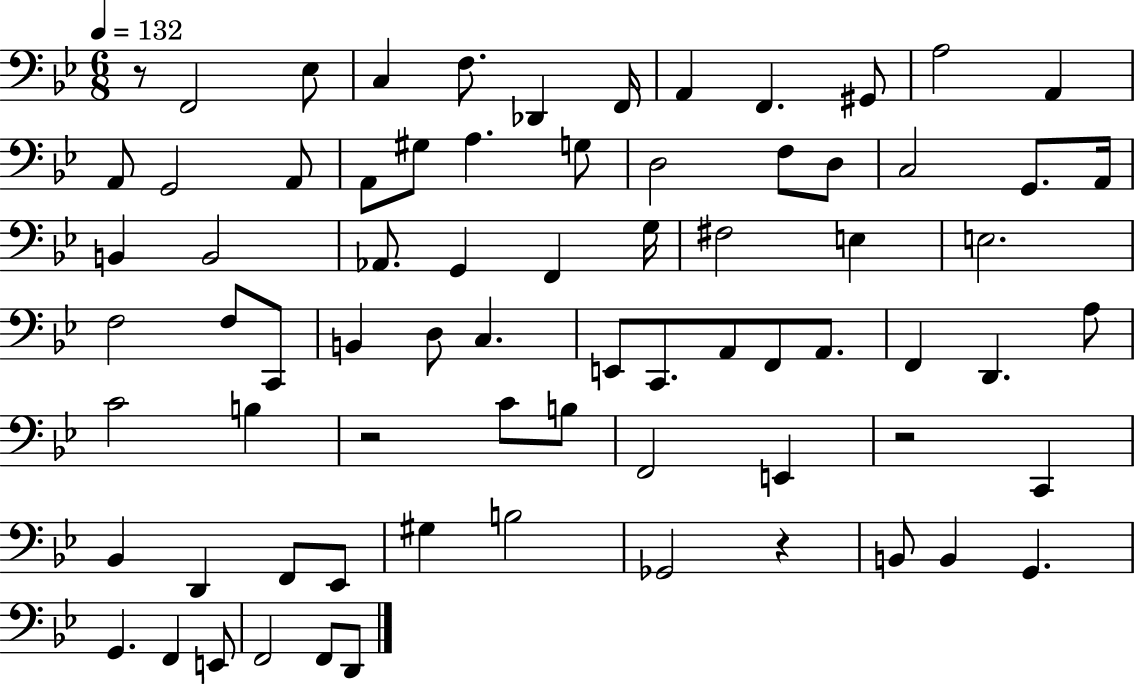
X:1
T:
M:6/8
L:1/8
Q:1/4=132
K:Bb clef=bass
z F,,4 E, | C,2 F,3/2 _D,,2 F,,/2 | A,,2 F,,3 ^G,, | A,4 A,,2 |
A,, G,,4 A,, | A,, ^G, A,3 =G, | D,4 F, D, | C,4 G,,3/2 A,,/2 |
=B,,2 =B,,4 | _A,,3/2 G,,2 F,,2 G,/2 | ^F,4 =E,2 | =E,6 |
F,4 F, C,, | =B,,2 D, C,3 | =E,, C,,3/2 A,, F,, A,,3/2 | F,,2 D,,3 A, |
C4 =B,2 | z4 C =B, | F,,4 =E,,2 | z4 C,,2 |
B,,2 D,,2 F,, E,, | ^G,2 =B,4 | _G,,4 z2 | =B,, =B,,2 G,,3 |
G,,3 F,,2 =E,, | F,,4 F,, D,, |]